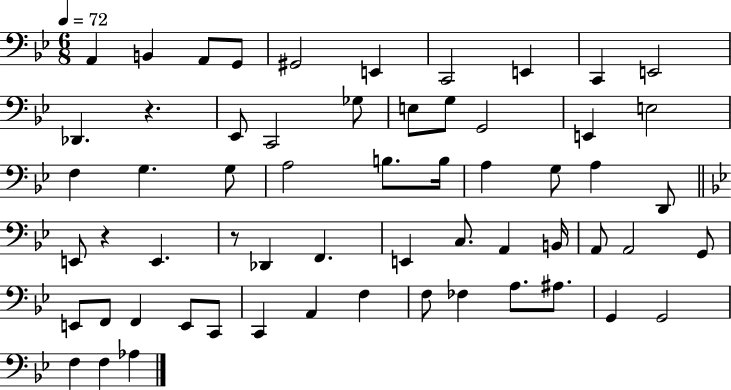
X:1
T:
M:6/8
L:1/8
Q:1/4=72
K:Bb clef=bass
A,,2 =B,,2 A,, G,, | ^G,,4 =E,,2 | C,,4 =E,,2 | C,,2 =E,,4 |
_D,,3 z3 | E,, C,,4 _G, | =E, G, G,,4 | =E,,2 =E,4 |
F,2 G,3 G, | A,4 =B,3/2 =B,/2 | A,2 G, A,2 D,, ||
K:Bb clef=bass
=E,, z2 =E,,3 | z _D,,2 F,,3 | =E,,2 C,3/2 A,,2 =B,,/2 | A,, A,,4 G,, |
=E,, F,, F,,2 =E,, C,, | C,,2 A,,2 F,2 | F, _F,2 A,3/2 ^A,3/2 | G,,2 G,,4 |
F,2 F,2 _A,2 |]